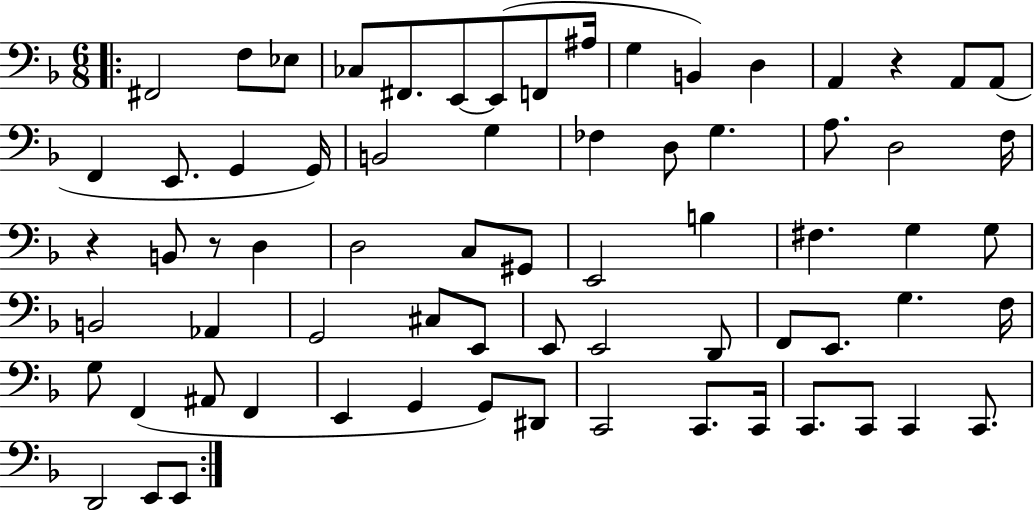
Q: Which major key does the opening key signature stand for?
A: F major